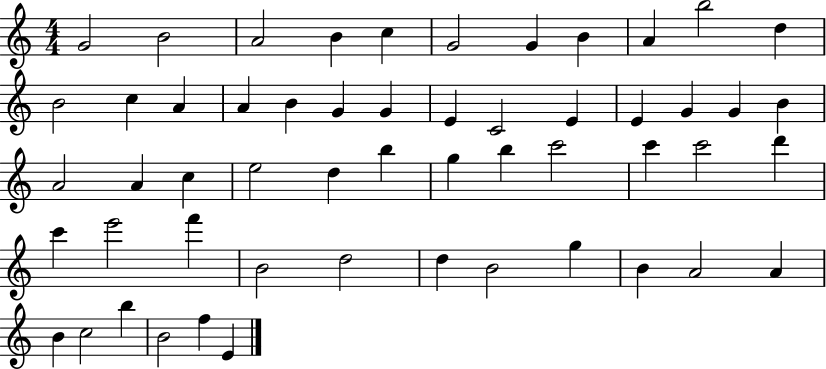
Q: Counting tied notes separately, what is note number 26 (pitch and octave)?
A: A4